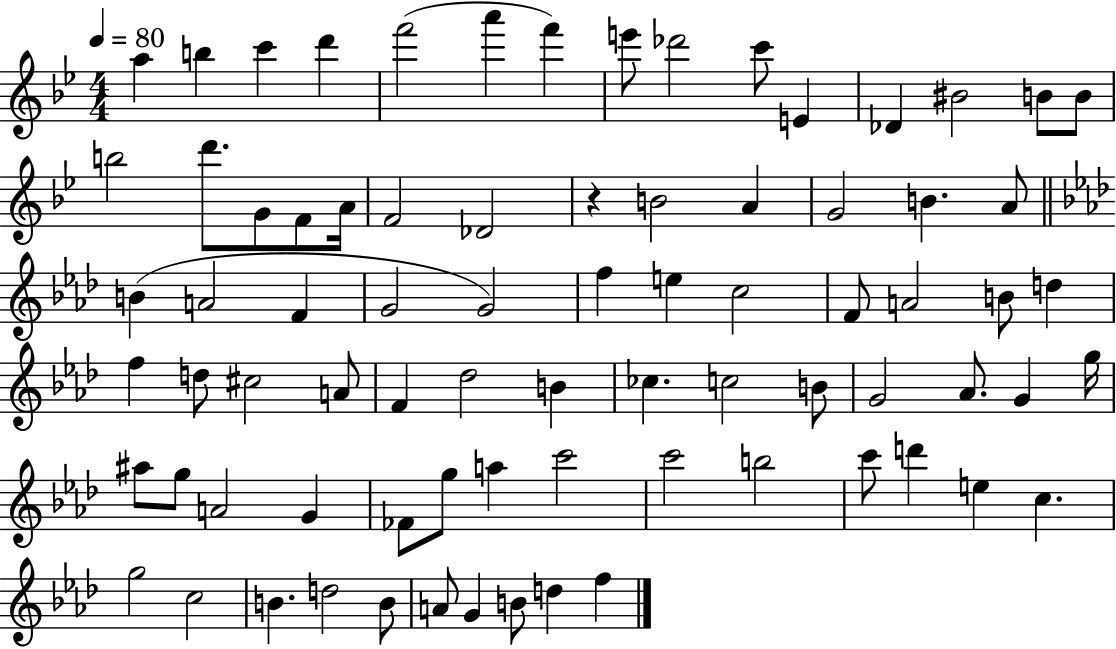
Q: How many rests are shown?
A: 1